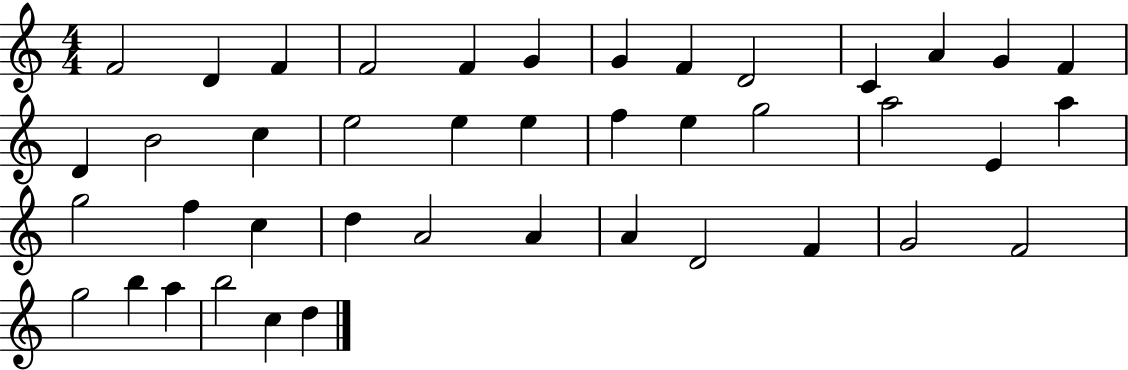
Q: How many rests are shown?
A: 0